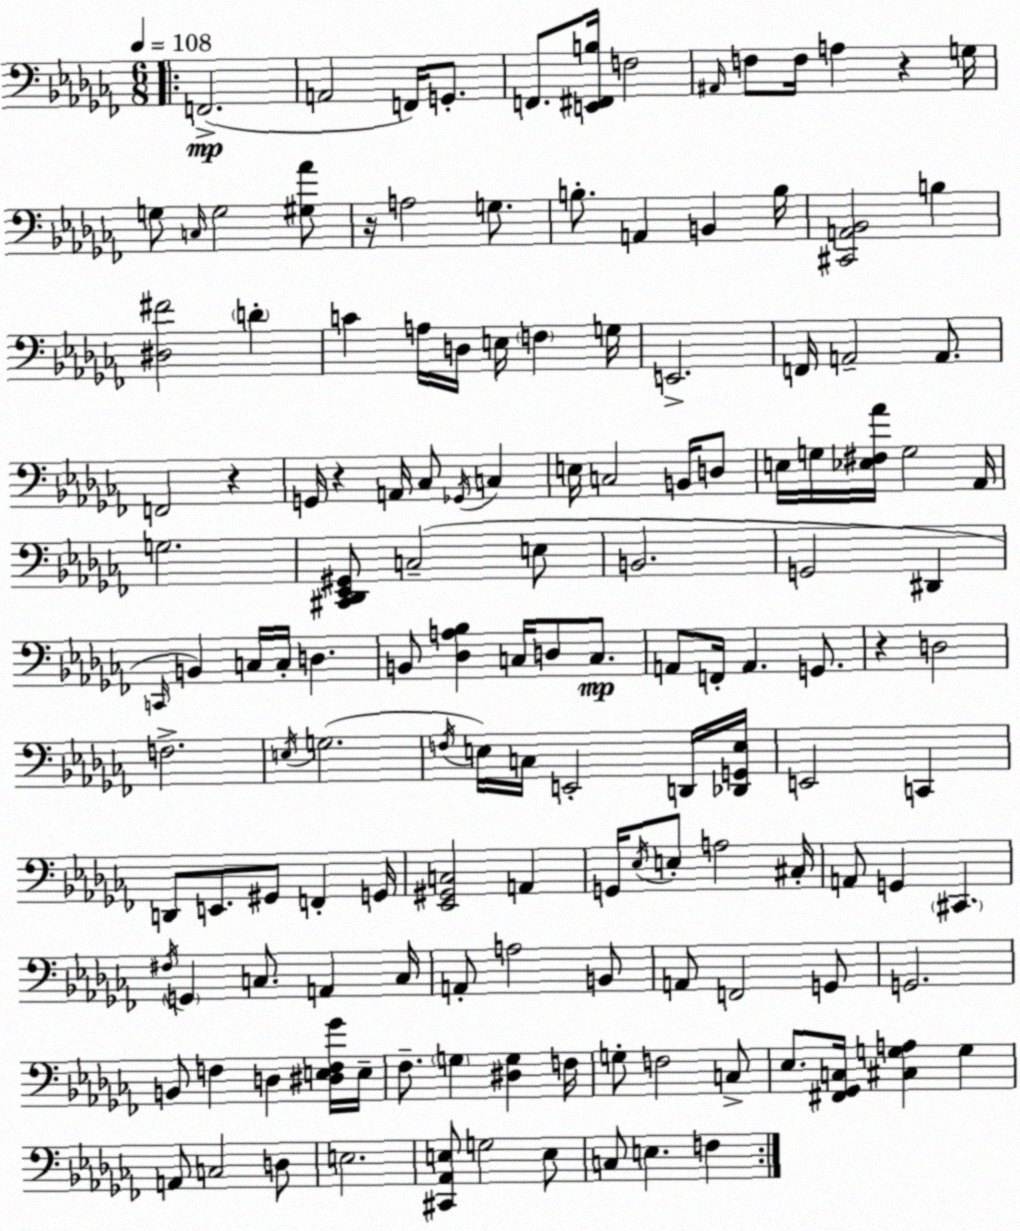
X:1
T:
M:6/8
L:1/8
Q:1/4=108
K:Abm clef=bass
|: (!mp!!accent!=F,,6 | =A,,4 =F,,/2) .=G,,3/2 | =F,,3/2 [=E,,^F,,=B,]/2 =F,4 | {^A,,/2} =F, =F,/2 =A,2 z2 =G,/2 |
=G, {=C,/2} =G,4 [^G,A] | z/2 =A,4 =G,3/2 | .=B,3/2 =A,,2 =B,,2 =B,/2 | [^C,,=A,,B,,]4 =B,2 |
[^D,^F]4 .=D2 | =C2 =A,/2 =D,/2 =E,/2 =F,2 =G,/2 | !accent!=E,,6 | =F,,/2 !tenuto!=A,,4 =A,,3/2 |
=F,,4 z2 | =G,,/2 z2 =A,,/2 C, {/_G,,/2} =C,2 | =E,/2 =C,4 =B,,/2 =D, | =E,/2 =G,/2 [_E,^F,A]/2 =G,4 A,,/2 |
=G,6 | [^C,,D,,E,,^G,,] (!tenuto!=C,4 =E, | =B,,6 | =G,,4 ^D,,2 |
{=C,,/2} =B,,2) =C,/2 .=C,/2 =D,3 | =B,, [D,=A,_B,]2 =C,/2 =D, !mp!=C,3/2 | =A,, .=F,,/2 =A,,3 =G,,3/2 | z2 =D,4 |
!accent!=F,6 | {/=E,/2} (=G,6 | {/=F,/2} =E,/2) =C,/2 .=E,,4 =D,,/2 [_D,,=G,,=E,]/2 | =E,,4 =C,,2 |
=D,, =E,,3/2 ^G,, .=F,,2 =G,,/2 | [E,,^G,,=C,]4 =A,,2 | =G,,/2 {/E,/2} .=E, =A,4 .^C,/2 | =A,, =G,,2 ^C,,3 |
{/^F,/2} =G,,2 =C,3/2 =A,,2 =C,/2 | .=A,, =A,4 =B,, | =A,, =F,,4 =G,, | =G,,6 |
=B,, =F,2 =D,2 [^D,=E,=F,G]/2 !tenuto!=E,/2 | !tenuto!F,3/2 =G,2 [^D,=G,]2 =F,/2 | .=G, =F,4 !accent!=C, | E,3/2 [^F,,G,,=C,]/2 [^C,=G,=A,]2 =G,2 |
=A,, =C,4 =D, | =E,6 | [^C,,A,,=E,] =G,4 =E, | =C, =E,3 =F,2 :|